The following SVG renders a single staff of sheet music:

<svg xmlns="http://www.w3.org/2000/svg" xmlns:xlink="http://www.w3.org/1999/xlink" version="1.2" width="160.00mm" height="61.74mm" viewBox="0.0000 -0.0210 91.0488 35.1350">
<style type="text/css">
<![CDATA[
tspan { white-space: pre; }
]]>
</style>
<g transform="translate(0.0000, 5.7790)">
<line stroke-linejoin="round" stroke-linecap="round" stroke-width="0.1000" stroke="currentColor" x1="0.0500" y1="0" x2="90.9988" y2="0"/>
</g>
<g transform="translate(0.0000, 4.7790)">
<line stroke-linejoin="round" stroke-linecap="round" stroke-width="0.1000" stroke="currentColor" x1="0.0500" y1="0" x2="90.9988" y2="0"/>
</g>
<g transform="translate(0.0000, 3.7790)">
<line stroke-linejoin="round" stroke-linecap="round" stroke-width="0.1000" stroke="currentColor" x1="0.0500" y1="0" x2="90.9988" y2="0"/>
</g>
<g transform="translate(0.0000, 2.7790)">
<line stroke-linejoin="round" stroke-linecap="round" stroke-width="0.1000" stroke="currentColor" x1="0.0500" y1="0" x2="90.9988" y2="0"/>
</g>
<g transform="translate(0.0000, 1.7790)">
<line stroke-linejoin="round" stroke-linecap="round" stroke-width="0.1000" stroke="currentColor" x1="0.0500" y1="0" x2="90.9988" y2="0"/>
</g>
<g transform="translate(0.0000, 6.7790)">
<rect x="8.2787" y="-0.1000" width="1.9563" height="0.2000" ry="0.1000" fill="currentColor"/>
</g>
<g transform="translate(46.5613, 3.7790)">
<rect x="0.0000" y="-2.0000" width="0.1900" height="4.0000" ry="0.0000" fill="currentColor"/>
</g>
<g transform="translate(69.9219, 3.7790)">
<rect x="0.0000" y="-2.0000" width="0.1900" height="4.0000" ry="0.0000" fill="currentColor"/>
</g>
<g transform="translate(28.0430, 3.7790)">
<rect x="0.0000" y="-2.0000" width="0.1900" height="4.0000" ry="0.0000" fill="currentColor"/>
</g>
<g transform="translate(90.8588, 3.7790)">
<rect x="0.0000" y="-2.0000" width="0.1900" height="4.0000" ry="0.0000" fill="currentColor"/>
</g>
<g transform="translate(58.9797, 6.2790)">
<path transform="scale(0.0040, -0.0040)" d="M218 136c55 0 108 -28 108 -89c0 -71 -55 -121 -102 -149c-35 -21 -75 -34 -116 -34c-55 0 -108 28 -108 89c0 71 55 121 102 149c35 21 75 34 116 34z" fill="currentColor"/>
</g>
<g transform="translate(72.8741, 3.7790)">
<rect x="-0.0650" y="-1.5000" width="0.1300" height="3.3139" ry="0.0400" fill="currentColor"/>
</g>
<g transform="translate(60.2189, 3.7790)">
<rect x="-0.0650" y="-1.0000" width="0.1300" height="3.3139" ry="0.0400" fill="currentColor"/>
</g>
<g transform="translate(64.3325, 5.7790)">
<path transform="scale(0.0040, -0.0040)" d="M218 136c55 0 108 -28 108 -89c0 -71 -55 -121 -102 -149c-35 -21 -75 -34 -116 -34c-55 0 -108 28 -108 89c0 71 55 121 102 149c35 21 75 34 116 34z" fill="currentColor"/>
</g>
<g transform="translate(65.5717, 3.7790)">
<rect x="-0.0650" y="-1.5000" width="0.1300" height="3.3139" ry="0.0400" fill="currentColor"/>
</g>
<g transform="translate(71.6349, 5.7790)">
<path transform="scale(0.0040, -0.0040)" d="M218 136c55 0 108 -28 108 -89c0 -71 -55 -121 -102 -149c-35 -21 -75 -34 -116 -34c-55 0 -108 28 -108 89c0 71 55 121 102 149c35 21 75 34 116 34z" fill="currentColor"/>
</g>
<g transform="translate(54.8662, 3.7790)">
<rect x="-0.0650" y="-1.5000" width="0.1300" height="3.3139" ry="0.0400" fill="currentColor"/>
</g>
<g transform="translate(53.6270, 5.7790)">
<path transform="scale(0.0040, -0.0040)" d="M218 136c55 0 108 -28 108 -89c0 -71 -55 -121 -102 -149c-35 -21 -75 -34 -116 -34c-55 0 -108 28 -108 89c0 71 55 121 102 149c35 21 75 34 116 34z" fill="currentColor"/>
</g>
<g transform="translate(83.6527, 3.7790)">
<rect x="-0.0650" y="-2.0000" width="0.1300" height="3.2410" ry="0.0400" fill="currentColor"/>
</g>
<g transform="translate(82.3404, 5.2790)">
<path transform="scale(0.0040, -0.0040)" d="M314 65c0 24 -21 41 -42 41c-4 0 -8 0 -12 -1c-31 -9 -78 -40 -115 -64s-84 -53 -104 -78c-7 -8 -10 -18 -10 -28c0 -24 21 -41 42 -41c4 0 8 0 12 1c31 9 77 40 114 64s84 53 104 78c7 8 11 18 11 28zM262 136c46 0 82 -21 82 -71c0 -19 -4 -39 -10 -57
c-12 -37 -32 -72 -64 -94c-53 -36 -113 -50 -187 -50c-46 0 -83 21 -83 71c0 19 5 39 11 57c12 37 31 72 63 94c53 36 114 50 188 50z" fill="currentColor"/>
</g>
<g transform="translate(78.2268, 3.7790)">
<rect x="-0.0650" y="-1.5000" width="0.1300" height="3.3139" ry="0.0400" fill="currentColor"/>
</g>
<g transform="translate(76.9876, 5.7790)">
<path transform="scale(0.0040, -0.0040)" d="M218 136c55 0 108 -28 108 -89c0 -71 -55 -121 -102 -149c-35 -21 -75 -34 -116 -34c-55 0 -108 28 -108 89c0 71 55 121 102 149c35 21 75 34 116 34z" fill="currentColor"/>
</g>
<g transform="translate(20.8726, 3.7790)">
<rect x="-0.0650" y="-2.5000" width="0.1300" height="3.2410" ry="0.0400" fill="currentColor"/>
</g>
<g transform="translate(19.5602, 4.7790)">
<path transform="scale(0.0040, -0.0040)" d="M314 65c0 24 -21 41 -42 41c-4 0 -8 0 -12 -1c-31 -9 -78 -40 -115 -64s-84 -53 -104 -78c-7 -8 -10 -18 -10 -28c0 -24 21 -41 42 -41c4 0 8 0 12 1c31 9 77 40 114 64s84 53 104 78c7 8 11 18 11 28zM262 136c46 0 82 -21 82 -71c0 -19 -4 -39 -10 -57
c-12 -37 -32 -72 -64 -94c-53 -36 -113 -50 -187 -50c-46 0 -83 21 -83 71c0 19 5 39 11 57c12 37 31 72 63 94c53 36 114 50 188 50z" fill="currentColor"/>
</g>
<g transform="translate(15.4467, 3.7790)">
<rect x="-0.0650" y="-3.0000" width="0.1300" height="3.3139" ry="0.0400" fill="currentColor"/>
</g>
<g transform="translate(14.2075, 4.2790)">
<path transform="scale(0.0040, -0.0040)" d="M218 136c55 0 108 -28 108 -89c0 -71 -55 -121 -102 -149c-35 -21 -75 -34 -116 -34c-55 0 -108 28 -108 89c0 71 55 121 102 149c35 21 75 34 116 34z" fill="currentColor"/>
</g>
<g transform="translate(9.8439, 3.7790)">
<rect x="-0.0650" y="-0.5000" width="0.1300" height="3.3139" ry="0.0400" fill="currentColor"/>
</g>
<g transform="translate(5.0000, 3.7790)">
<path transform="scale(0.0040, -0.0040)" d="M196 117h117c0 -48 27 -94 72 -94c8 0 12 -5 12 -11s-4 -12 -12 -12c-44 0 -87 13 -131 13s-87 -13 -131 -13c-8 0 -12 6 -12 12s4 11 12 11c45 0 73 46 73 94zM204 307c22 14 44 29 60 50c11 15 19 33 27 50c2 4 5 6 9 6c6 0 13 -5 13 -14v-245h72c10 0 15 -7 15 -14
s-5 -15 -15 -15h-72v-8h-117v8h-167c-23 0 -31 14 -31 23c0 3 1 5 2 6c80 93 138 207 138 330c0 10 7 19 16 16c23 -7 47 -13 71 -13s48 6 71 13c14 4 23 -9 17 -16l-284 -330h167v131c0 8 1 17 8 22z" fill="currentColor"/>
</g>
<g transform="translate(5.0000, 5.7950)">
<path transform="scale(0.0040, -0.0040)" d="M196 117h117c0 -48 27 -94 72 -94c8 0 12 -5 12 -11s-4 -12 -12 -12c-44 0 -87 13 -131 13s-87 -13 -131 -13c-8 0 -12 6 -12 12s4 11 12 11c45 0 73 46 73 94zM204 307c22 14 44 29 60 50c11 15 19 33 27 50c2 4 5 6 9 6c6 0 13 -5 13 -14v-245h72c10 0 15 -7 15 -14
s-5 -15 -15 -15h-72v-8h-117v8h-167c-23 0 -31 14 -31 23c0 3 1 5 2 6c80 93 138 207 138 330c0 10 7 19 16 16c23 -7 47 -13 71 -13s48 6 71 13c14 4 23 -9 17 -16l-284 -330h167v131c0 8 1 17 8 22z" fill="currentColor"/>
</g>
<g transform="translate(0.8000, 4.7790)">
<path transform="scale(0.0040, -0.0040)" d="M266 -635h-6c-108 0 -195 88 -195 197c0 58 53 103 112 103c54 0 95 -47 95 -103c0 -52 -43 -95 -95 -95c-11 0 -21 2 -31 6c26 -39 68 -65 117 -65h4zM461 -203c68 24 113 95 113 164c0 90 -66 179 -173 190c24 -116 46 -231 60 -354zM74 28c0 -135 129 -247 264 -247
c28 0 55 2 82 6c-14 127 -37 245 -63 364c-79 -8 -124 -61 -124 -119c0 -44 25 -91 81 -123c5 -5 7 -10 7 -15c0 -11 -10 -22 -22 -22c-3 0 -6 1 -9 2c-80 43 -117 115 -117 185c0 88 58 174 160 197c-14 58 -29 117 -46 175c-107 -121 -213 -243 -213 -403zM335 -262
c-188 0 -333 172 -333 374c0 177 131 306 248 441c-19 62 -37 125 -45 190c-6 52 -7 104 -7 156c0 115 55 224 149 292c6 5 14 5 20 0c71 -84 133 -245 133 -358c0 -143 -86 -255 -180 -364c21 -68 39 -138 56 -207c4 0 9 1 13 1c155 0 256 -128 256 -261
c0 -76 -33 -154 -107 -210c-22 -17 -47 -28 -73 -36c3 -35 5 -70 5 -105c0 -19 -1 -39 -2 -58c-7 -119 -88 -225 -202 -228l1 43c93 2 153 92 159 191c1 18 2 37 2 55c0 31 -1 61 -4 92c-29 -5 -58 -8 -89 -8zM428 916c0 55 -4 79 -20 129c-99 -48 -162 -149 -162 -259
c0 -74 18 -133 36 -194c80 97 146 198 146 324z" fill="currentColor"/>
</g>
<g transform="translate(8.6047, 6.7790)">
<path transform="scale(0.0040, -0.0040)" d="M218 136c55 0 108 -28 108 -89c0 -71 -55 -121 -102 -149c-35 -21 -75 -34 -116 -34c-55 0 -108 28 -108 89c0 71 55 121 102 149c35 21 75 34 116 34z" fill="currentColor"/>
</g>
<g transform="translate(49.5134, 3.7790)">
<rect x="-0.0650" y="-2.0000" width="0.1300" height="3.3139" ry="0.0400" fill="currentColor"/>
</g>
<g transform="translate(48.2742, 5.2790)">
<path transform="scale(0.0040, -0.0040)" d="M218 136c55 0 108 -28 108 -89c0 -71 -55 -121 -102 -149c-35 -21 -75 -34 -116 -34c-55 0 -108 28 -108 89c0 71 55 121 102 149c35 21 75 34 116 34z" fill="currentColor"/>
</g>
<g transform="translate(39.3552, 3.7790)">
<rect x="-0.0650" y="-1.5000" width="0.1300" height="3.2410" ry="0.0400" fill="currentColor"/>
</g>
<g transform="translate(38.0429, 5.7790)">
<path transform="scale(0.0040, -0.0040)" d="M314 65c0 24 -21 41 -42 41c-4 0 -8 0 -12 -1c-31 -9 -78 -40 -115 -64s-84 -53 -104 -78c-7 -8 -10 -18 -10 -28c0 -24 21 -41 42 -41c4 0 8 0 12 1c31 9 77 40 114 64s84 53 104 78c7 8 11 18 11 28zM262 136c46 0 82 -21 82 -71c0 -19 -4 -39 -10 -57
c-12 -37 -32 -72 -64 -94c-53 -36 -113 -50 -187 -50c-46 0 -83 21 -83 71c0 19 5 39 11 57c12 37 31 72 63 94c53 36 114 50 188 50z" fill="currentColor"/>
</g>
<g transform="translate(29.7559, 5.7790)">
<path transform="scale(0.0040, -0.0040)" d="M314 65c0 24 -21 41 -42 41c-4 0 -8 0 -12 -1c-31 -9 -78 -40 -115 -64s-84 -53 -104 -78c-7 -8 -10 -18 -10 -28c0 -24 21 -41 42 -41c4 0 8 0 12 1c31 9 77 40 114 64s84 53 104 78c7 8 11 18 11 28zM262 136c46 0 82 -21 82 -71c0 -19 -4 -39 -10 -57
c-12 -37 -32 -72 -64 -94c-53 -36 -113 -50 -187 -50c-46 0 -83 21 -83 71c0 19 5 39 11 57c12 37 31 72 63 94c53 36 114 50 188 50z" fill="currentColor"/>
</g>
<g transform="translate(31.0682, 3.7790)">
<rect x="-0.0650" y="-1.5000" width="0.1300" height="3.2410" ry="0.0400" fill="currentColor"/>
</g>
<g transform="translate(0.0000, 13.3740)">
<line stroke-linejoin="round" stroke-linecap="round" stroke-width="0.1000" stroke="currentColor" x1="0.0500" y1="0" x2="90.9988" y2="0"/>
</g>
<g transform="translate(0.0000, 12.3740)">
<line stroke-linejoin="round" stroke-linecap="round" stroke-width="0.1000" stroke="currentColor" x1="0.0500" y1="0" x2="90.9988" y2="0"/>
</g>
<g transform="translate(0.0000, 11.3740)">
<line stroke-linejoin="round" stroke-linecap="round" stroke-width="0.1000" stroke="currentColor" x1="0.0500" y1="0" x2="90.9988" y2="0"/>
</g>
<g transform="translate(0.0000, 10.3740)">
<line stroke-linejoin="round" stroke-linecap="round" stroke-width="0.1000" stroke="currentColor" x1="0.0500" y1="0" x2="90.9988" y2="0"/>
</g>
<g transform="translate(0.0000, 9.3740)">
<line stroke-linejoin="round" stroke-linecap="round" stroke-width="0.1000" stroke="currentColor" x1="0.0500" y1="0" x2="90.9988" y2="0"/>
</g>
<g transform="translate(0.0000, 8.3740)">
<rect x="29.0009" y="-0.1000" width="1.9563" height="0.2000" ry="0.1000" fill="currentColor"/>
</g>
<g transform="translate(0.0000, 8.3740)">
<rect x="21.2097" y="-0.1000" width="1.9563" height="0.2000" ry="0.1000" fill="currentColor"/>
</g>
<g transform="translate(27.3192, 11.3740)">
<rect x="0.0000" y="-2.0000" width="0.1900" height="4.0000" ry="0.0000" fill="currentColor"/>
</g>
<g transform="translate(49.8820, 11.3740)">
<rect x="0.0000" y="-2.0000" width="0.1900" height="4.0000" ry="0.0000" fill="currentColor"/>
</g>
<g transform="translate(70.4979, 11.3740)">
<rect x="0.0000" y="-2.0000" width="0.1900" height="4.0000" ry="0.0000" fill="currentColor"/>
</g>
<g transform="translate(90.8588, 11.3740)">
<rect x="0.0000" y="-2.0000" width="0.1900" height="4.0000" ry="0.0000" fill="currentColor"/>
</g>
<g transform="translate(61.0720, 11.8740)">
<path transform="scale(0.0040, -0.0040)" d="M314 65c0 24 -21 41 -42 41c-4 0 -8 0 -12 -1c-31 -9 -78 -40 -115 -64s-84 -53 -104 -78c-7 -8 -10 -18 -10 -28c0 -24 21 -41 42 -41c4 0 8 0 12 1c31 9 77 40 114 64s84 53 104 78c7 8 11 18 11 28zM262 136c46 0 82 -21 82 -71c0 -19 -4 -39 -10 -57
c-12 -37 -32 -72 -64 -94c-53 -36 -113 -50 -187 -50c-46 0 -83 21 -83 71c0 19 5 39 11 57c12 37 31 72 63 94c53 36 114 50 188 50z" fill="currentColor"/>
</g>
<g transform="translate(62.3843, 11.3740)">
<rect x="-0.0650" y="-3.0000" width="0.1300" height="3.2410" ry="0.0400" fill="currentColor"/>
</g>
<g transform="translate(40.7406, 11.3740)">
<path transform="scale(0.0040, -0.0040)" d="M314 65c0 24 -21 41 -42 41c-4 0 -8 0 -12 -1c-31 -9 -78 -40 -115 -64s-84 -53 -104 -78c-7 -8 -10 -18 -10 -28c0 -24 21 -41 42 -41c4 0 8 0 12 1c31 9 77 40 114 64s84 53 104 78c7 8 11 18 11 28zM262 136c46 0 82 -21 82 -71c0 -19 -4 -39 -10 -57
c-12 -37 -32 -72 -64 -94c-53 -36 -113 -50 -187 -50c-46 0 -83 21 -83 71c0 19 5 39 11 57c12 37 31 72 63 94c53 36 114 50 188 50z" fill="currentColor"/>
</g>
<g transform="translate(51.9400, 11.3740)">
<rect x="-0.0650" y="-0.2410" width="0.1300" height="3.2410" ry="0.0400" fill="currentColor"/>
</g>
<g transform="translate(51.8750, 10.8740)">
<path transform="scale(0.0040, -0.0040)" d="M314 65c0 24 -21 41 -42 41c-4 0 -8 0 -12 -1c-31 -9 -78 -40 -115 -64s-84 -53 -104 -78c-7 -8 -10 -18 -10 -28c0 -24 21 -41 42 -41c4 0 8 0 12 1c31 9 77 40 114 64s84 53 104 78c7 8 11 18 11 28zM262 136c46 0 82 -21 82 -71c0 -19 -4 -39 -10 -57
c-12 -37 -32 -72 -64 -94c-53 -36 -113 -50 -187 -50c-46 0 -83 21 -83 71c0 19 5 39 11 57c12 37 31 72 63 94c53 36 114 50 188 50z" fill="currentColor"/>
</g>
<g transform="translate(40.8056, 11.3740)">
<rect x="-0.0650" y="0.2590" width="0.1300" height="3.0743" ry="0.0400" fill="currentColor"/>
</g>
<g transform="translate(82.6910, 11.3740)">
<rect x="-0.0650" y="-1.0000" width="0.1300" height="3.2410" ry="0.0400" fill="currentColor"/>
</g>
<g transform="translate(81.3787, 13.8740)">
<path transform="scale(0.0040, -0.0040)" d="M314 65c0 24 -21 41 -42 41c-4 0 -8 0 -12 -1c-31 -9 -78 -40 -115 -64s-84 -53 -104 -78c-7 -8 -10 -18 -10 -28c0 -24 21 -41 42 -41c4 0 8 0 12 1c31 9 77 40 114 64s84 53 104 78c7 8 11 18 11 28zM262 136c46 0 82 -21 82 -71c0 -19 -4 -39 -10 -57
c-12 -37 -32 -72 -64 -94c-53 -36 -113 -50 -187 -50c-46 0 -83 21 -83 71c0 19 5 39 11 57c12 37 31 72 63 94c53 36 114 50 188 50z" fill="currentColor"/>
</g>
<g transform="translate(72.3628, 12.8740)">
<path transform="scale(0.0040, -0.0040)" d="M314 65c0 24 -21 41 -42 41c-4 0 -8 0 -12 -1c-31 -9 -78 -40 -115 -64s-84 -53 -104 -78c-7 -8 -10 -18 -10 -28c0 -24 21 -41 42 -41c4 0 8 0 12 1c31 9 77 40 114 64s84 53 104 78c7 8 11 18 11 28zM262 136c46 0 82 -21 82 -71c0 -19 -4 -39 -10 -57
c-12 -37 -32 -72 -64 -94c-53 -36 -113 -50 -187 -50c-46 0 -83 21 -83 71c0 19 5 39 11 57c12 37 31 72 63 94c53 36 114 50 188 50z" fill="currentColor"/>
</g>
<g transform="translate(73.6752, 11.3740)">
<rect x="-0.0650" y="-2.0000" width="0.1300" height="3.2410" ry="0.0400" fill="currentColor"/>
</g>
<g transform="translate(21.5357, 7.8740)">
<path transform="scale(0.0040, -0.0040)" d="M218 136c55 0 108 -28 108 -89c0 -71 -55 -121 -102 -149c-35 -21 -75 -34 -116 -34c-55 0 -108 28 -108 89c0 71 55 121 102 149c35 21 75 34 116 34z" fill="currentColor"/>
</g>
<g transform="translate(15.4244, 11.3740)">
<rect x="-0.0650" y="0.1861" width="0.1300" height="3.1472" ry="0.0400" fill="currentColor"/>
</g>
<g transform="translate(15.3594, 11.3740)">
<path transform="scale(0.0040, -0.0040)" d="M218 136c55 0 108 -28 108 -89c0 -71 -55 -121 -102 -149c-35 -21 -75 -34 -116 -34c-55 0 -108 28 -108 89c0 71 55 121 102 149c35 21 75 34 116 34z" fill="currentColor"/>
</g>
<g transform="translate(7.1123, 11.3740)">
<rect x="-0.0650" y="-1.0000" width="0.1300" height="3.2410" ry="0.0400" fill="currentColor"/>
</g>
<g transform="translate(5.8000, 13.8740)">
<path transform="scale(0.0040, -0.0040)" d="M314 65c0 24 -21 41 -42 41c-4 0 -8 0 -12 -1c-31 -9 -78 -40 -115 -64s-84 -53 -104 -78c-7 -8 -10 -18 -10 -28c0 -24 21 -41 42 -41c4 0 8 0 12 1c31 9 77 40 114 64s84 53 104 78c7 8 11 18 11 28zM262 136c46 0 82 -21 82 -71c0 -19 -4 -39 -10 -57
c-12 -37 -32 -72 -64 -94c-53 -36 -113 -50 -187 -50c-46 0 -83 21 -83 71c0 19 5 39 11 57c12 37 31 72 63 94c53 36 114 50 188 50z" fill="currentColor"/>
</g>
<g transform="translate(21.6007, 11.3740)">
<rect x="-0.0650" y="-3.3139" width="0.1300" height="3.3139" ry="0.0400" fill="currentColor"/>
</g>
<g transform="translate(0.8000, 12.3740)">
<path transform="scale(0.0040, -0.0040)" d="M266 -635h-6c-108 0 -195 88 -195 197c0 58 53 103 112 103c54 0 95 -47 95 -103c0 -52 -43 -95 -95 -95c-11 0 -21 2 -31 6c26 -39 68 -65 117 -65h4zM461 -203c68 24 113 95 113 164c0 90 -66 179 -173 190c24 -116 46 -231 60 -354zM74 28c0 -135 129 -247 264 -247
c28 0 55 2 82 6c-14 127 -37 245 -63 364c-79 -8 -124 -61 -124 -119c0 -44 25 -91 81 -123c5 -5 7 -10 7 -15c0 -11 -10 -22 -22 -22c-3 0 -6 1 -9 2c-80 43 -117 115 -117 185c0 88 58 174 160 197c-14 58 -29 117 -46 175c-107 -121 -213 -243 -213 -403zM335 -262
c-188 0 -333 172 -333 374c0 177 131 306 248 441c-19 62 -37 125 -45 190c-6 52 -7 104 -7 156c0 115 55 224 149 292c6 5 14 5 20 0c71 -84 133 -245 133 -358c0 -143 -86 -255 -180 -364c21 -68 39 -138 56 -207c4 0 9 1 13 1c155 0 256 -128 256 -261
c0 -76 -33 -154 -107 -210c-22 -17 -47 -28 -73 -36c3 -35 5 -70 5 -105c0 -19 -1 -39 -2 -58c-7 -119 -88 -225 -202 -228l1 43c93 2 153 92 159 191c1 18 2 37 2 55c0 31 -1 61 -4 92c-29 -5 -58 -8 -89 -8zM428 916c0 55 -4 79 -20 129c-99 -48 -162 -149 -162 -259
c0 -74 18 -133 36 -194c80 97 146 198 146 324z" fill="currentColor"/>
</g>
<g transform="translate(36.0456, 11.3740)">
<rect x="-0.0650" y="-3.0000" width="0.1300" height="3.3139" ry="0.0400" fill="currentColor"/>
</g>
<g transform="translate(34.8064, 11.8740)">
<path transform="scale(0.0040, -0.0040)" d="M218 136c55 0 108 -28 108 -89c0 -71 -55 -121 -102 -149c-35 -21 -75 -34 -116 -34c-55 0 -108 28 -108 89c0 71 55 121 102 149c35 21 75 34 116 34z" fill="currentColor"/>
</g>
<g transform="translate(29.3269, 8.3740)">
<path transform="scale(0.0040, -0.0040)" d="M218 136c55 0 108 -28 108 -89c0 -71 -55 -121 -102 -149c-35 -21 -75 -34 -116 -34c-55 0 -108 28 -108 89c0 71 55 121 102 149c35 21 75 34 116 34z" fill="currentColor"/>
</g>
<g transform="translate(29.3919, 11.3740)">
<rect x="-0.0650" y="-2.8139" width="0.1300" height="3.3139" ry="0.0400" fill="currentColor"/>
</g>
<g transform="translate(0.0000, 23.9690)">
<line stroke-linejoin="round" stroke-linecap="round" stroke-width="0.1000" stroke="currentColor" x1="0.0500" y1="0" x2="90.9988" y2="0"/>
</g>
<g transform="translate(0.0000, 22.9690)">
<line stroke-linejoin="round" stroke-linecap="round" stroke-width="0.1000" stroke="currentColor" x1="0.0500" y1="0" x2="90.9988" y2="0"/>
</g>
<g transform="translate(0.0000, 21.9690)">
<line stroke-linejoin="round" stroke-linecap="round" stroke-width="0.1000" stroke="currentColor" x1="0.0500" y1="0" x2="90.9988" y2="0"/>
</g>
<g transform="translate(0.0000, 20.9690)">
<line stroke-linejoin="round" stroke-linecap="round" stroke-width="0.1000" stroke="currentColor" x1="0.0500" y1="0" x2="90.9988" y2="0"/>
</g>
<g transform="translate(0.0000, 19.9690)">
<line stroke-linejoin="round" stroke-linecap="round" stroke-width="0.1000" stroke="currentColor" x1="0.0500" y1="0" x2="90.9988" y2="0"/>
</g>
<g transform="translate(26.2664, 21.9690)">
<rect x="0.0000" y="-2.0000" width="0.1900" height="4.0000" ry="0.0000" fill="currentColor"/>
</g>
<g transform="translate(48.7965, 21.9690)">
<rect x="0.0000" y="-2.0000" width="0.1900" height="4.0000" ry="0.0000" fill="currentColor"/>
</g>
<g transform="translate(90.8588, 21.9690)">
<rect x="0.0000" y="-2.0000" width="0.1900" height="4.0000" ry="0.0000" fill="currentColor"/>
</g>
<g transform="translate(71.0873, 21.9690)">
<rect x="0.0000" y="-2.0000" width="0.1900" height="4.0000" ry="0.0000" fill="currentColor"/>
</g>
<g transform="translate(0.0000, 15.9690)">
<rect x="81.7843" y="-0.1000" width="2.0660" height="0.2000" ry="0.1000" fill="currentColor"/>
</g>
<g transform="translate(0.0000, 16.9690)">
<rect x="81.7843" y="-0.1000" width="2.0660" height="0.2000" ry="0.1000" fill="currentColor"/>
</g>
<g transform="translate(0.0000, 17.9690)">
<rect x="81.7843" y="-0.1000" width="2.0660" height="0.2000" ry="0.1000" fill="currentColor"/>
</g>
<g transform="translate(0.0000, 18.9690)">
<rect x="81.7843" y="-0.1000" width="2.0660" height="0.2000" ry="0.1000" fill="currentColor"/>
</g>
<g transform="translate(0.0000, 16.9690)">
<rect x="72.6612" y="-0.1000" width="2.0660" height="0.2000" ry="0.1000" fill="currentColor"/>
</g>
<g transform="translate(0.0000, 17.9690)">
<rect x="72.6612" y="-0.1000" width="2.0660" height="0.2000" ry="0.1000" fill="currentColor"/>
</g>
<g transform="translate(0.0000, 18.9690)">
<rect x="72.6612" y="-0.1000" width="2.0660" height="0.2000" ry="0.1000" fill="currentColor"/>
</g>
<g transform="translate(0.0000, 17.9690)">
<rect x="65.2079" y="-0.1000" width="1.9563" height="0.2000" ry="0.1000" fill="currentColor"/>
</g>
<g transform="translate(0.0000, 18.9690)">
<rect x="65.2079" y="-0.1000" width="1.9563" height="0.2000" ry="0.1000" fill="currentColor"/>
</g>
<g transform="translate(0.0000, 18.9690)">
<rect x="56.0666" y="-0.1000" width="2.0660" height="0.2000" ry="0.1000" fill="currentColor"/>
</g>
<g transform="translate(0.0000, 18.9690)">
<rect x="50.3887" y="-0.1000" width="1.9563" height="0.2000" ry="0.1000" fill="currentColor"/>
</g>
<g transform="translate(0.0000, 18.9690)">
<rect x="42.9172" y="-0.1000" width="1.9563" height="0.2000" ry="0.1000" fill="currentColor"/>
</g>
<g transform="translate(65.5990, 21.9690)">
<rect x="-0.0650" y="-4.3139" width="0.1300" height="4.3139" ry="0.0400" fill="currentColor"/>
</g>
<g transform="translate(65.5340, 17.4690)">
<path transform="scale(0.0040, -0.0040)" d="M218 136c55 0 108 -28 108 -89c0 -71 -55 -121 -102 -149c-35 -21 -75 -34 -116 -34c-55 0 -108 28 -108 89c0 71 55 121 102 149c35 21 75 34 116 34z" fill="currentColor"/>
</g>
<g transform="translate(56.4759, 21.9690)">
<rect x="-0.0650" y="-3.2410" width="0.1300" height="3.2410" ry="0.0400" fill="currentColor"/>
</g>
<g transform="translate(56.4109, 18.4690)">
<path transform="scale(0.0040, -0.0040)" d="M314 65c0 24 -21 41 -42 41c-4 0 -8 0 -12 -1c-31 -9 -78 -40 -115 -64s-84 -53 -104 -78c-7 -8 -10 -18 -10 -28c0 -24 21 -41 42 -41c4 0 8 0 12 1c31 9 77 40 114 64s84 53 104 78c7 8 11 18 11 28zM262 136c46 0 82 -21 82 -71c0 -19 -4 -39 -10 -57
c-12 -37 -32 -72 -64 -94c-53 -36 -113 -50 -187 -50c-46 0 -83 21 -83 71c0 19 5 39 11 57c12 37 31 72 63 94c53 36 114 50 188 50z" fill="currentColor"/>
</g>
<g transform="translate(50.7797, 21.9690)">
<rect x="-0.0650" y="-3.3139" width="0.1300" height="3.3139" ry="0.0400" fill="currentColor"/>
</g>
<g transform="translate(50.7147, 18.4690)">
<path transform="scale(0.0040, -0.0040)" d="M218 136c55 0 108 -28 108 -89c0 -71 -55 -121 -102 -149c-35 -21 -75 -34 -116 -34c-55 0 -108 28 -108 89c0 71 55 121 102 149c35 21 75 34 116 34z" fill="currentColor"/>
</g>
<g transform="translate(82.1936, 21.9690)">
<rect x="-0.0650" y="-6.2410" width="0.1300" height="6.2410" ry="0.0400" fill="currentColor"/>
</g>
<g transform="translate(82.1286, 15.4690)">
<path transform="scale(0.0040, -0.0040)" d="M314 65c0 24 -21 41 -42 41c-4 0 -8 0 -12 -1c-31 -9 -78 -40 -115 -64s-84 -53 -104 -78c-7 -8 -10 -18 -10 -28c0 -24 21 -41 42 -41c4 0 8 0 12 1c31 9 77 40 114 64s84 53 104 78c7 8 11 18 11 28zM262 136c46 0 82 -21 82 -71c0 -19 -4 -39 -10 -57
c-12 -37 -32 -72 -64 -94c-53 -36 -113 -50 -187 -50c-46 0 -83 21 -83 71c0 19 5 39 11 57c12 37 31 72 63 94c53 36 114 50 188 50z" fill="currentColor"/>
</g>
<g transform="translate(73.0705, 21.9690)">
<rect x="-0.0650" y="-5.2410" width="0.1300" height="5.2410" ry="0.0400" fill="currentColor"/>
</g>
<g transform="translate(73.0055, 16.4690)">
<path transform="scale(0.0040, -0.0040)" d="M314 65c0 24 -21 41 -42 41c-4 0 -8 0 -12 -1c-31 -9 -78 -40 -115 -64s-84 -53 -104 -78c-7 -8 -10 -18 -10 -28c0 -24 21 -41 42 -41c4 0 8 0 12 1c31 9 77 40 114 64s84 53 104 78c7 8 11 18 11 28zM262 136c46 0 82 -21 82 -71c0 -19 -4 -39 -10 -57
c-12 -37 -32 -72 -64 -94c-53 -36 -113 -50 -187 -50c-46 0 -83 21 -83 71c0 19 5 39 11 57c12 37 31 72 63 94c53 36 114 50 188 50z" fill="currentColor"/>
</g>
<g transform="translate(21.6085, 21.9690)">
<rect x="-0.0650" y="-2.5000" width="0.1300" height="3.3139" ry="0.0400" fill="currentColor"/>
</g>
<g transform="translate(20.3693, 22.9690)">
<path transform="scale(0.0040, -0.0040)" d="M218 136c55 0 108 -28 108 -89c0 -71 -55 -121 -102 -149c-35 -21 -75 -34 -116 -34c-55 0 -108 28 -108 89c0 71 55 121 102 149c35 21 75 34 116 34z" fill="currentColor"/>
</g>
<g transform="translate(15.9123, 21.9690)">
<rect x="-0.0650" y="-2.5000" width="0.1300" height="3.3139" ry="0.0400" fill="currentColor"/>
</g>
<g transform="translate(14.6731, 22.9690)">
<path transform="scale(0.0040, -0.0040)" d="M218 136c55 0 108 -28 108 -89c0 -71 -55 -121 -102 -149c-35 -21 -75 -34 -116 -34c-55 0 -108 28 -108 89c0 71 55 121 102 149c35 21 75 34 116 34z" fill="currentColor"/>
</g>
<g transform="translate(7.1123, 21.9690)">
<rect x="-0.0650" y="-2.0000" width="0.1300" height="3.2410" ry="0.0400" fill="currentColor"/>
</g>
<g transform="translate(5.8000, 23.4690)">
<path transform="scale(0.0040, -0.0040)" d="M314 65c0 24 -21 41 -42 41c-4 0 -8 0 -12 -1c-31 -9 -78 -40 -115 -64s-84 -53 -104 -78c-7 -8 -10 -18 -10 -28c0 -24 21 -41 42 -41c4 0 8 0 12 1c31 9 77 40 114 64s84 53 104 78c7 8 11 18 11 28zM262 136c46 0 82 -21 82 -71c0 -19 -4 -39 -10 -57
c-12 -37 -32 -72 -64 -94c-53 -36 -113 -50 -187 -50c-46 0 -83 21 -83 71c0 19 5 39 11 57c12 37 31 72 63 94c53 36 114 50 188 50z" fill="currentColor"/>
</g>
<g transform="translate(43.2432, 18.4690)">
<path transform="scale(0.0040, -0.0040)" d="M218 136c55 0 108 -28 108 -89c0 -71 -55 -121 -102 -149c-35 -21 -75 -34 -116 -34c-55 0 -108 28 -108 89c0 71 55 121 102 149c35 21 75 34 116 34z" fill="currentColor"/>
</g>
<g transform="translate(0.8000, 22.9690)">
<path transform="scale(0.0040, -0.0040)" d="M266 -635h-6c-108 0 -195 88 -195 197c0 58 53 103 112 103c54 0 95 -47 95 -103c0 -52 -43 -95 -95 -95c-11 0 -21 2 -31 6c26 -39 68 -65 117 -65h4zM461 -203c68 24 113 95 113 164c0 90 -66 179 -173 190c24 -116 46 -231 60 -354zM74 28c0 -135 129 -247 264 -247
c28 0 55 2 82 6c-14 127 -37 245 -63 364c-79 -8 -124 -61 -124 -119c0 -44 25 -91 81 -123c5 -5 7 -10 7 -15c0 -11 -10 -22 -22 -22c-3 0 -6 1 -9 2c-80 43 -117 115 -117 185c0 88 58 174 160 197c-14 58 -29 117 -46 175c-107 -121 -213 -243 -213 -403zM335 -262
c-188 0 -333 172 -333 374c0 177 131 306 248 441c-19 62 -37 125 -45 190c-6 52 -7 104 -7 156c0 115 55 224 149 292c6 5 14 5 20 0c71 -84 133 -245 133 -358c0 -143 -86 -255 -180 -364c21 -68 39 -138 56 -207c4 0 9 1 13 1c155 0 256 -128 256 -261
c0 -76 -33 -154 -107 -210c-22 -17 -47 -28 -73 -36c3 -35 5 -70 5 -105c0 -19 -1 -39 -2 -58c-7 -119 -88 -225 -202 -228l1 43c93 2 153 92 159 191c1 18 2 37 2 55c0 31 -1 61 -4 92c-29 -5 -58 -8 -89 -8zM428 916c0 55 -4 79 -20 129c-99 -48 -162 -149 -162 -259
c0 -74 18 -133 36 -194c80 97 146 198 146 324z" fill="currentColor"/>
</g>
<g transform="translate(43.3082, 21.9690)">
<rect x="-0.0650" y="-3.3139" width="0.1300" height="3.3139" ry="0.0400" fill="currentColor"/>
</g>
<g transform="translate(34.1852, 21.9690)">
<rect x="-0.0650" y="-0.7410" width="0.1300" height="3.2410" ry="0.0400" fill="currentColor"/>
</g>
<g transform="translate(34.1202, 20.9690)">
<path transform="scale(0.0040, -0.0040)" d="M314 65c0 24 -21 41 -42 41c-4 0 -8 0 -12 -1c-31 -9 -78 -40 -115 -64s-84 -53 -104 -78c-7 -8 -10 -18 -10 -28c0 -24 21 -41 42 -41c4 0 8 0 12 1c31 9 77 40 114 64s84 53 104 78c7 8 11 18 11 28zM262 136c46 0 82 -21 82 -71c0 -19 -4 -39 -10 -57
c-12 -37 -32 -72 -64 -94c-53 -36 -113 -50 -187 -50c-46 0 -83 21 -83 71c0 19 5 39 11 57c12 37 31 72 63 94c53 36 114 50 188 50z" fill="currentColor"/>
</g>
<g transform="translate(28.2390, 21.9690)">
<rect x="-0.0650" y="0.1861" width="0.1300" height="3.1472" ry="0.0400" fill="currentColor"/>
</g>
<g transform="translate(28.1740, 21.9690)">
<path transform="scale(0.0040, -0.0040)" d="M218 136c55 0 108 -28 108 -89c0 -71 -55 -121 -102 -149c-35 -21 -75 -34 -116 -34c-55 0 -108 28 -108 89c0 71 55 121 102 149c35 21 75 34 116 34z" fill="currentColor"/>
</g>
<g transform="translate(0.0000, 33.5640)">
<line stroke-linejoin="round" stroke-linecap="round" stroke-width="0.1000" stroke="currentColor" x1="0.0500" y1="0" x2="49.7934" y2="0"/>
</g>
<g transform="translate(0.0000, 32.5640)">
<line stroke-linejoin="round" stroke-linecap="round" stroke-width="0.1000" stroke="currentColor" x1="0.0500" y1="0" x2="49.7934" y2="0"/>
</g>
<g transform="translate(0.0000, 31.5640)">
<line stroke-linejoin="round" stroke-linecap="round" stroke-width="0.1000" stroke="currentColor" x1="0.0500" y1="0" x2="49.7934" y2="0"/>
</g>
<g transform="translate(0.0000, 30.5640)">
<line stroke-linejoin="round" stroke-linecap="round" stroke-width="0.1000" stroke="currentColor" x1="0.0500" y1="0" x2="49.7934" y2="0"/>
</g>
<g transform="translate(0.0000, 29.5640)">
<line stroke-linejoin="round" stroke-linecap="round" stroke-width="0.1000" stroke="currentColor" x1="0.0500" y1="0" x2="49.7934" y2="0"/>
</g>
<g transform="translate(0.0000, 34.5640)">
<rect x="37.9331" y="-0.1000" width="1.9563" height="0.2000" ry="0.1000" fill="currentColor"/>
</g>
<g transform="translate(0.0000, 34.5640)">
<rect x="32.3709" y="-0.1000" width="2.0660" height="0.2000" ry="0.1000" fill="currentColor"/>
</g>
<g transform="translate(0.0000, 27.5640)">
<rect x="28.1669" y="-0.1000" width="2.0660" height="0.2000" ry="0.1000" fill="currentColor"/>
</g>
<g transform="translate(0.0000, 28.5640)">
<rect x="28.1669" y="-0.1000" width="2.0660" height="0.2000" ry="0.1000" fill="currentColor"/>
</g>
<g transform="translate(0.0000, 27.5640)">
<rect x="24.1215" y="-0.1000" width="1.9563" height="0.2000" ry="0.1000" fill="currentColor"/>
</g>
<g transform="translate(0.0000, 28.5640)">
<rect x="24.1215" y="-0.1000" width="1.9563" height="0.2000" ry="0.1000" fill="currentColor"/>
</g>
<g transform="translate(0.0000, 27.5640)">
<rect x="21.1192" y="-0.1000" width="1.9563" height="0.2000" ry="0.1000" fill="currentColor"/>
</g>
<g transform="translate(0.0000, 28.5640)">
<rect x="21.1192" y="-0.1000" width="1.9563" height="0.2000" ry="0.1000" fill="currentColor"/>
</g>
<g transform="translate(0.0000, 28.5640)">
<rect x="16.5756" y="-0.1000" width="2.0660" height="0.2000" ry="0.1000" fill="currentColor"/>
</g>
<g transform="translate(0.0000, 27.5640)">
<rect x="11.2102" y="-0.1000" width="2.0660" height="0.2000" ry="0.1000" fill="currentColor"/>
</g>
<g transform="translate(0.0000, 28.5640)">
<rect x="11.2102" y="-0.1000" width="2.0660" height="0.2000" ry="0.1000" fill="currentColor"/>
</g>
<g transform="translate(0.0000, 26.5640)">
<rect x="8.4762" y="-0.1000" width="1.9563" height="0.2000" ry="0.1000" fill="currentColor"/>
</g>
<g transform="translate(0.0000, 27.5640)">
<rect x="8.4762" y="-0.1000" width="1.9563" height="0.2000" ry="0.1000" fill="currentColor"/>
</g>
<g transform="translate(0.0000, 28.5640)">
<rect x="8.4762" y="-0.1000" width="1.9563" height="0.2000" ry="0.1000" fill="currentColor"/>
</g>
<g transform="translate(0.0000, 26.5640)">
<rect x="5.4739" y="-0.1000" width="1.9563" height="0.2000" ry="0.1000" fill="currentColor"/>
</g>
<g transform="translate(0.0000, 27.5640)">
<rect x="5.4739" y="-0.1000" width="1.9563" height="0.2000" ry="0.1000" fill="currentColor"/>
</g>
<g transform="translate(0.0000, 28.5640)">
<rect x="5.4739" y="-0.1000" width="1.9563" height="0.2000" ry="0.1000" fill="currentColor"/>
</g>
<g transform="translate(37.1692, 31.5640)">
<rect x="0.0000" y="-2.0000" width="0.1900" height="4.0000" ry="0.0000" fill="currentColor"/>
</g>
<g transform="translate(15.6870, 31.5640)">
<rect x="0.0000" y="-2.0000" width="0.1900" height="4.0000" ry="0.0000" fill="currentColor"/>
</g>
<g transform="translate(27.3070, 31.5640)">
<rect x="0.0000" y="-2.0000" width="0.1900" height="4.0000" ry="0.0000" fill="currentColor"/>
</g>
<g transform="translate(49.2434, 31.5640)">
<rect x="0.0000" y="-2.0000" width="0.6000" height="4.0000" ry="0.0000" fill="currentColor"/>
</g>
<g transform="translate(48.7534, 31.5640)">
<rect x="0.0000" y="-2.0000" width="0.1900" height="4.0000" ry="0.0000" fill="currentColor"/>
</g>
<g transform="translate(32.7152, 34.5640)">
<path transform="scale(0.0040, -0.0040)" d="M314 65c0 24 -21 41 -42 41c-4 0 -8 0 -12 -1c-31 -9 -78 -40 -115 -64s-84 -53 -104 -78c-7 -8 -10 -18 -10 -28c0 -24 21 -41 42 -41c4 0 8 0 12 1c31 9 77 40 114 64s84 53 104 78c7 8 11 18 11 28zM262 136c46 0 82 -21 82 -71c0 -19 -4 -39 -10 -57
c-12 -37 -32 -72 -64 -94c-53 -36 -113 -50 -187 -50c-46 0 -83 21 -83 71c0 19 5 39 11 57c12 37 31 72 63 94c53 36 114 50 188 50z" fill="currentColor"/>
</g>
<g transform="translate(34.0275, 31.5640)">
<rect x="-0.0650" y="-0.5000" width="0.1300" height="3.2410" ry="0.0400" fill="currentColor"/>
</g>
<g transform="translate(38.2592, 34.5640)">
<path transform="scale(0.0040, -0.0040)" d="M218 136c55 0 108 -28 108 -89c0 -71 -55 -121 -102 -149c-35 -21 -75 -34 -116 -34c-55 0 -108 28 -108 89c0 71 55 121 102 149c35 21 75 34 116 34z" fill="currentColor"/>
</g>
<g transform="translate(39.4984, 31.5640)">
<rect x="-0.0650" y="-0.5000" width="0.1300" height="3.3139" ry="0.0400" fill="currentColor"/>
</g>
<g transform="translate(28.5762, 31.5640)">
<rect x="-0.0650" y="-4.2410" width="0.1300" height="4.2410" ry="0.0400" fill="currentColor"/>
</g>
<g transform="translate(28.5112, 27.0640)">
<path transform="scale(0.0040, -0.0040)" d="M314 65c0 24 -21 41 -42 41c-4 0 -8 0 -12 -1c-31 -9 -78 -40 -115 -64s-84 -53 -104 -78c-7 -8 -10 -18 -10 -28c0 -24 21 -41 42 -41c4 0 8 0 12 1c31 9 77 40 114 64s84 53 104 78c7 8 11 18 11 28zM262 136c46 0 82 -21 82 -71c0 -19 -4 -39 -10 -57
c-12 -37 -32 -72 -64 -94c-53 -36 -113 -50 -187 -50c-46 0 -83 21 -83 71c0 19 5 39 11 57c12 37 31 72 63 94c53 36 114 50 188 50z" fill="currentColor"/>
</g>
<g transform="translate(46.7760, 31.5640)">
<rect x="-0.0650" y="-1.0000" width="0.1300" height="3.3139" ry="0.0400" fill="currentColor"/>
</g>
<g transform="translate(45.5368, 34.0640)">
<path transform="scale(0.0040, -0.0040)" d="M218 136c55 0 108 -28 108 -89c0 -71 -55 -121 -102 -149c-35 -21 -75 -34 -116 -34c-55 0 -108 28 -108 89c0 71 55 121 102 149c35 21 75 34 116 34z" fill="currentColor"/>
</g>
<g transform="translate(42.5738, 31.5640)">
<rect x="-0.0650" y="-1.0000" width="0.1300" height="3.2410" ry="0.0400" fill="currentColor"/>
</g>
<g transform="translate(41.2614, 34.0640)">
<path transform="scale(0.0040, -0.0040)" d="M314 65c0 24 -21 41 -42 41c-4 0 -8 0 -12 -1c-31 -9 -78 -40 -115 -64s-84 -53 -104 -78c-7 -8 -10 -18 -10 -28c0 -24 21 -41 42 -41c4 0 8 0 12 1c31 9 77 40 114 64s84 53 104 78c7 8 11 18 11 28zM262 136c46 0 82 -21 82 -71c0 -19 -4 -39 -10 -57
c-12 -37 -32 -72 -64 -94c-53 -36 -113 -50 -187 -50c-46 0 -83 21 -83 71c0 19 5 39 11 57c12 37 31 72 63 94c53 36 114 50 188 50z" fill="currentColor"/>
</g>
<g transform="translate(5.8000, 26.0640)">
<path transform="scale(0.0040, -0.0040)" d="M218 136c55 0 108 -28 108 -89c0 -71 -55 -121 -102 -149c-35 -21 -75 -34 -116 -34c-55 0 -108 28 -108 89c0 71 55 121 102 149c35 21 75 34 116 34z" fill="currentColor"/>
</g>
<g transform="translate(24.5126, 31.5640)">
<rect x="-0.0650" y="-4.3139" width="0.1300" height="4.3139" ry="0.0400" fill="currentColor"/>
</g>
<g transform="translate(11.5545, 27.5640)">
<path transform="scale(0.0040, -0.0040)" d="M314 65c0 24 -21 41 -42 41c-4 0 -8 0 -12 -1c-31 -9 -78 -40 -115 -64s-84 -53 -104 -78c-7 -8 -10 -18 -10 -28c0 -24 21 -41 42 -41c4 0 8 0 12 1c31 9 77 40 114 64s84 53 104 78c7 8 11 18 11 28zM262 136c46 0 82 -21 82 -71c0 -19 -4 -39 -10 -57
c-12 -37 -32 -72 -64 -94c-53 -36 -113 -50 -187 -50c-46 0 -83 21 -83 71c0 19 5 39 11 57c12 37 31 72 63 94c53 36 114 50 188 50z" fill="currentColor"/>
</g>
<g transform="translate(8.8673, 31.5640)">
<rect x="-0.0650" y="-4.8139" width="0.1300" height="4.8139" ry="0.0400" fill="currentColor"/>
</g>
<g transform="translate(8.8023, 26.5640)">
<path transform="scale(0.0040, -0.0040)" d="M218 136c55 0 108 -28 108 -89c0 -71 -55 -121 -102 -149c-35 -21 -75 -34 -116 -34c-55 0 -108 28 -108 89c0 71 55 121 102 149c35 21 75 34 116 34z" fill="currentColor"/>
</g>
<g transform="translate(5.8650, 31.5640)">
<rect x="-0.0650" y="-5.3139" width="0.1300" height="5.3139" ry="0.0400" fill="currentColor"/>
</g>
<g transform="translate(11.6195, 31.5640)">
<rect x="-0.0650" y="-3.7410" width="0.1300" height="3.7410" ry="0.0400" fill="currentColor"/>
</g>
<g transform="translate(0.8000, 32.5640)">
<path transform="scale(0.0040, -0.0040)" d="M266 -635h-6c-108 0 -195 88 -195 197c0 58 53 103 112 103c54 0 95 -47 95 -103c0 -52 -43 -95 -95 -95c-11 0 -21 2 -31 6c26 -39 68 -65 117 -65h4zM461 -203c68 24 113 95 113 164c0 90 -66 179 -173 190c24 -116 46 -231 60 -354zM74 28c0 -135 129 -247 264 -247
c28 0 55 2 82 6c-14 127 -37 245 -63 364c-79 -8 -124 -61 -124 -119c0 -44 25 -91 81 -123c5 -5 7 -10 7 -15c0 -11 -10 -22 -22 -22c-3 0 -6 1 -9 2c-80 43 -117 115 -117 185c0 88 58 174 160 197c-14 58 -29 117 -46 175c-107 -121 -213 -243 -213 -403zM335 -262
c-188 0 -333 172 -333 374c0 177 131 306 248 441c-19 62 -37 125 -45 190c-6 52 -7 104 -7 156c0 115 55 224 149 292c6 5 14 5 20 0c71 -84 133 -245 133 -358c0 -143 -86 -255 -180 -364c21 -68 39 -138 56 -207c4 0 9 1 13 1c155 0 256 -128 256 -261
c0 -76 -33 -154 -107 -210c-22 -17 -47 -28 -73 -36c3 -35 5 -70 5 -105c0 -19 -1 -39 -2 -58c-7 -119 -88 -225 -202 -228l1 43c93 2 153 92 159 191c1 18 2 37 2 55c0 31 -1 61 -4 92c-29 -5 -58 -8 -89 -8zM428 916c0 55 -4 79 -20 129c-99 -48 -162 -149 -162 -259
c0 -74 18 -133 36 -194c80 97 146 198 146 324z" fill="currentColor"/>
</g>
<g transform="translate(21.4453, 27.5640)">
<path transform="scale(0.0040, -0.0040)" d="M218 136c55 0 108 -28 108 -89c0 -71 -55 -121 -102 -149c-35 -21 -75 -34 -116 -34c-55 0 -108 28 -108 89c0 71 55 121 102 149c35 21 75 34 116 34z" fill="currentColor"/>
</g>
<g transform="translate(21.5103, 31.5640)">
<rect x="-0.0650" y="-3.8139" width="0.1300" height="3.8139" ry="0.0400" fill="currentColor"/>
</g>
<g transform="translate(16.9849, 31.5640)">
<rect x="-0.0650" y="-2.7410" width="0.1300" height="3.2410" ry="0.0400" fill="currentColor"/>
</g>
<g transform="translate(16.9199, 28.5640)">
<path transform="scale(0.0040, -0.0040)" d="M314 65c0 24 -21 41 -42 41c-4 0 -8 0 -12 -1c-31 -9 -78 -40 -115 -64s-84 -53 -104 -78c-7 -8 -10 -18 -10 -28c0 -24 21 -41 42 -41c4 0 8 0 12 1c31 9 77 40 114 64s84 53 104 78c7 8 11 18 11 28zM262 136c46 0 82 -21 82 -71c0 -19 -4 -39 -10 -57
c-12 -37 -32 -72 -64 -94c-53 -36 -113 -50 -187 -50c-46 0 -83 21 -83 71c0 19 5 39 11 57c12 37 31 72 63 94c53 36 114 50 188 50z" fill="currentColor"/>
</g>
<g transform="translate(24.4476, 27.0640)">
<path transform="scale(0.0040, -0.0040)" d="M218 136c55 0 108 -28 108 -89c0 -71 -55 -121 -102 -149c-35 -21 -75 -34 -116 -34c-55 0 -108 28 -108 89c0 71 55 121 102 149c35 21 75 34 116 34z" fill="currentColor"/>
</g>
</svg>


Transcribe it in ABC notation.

X:1
T:
M:4/4
L:1/8
K:C
C2 A2 G4 | E4 E4 | F2 E2 D2 E2 | E2 E2 F4 |
D4 B2 b2 | a2 A2 B4 | c4 A4 | F4 D4 |
F4 G2 G2 | B2 d4 b2 | b2 b4 d'2 | f'4 a'4 |
f'2 e'2 c'4 | a4 c'2 d'2 | d'4 C4 | C2 D4 D2 |]